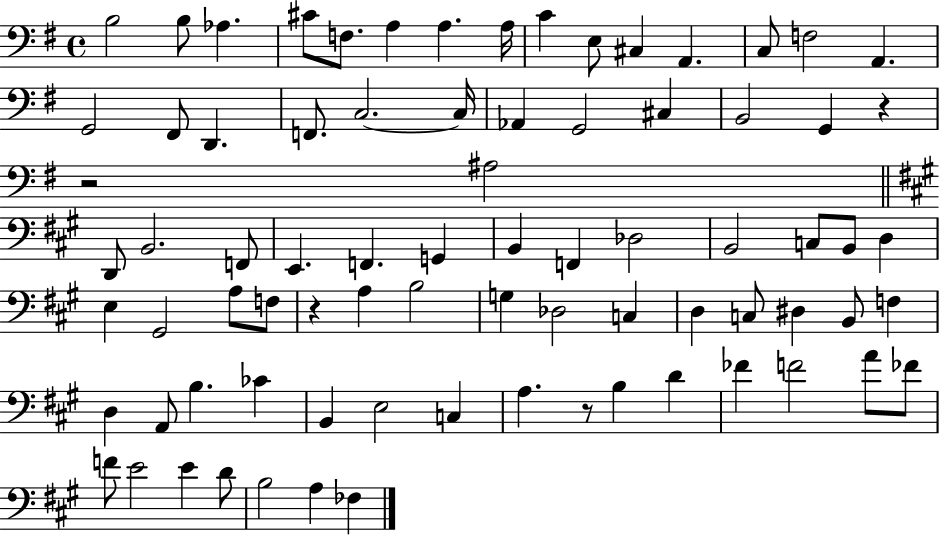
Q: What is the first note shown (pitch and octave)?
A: B3